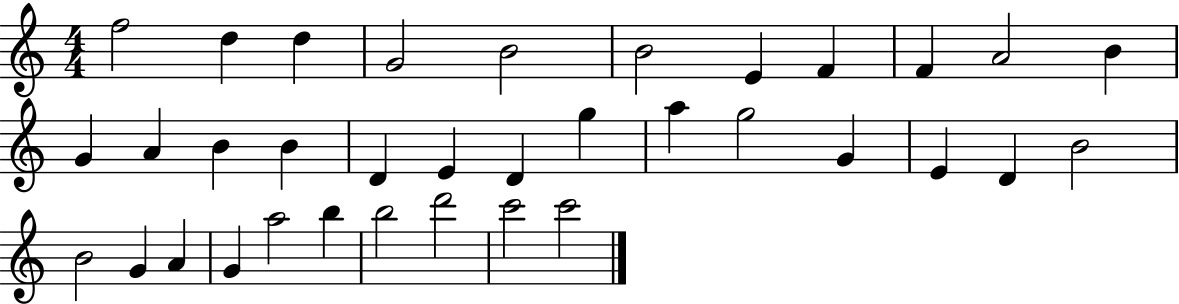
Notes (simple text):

F5/h D5/q D5/q G4/h B4/h B4/h E4/q F4/q F4/q A4/h B4/q G4/q A4/q B4/q B4/q D4/q E4/q D4/q G5/q A5/q G5/h G4/q E4/q D4/q B4/h B4/h G4/q A4/q G4/q A5/h B5/q B5/h D6/h C6/h C6/h